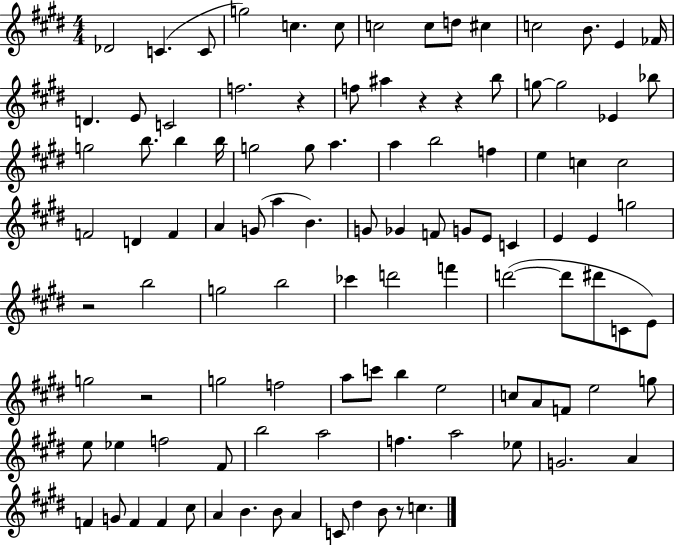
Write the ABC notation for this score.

X:1
T:
M:4/4
L:1/8
K:E
_D4 (=C3 =C | =g4) =c3 =c | =c4 =c =d ^c2 | =c4 B3/2 E2 _F/2 |
=D3 E =C4 | =f6 z2 | =f ^a2 z2 z2 b | =g- =g4 _E2 _b |
=g4 b3/2 b2 b/2 | =g4 =g a3 | a2 b4 =f2 | e2 =c2 =c4 |
=F4 =D2 =F2 | A2 (=G a2 B3) | =G _G2 =F =G E =C2 | E2 E2 =g4 |
z4 b4 | =g4 b4 | _c'2 =d'4 =f'2 | (=d'4- =d' ^d' =C E) |
=g4 z4 | =g4 =f4 | a =c' b2 e4 | =c A =F e4 =g |
e _e2 =f4 ^F | b4 a4 | =f3 a4 _e | =G6 A2 |
=F2 =G =F2 =F2 c | A2 B3 B A2 | =C d2 B z =c3 |]